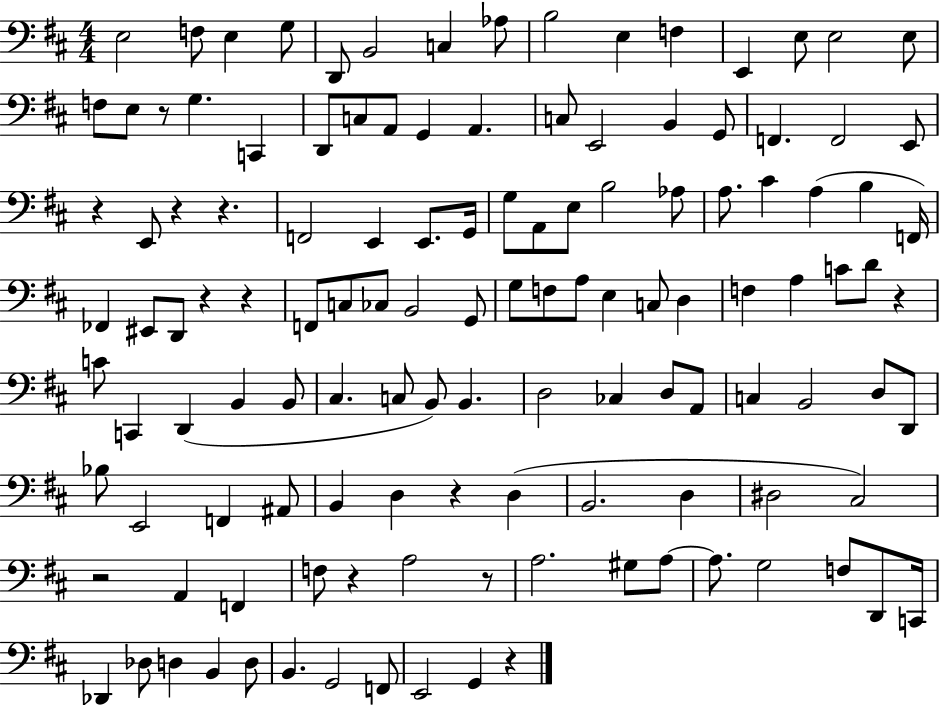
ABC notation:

X:1
T:
M:4/4
L:1/8
K:D clef=bass
E,4 =F, E,2 G, | D,, B,,4 =C,2 _A, | B,4 E,2 =F,2 | E,,2 E, E,4 E, |
=F, E, z G,3 =C,,2 | D,, =C, A,, G,,2 A,,3 | =C, E,,4 B,,2 G,, | =F,,3 =F,,4 E,, |
z2 E,, z2 z3 | =F,,4 E,,2 E,,3/2 G,,/2 | G, A,, E, B,4 _A, | A,3/2 C2 (A,2 B,2 =F,,/2) |
_F,,2 ^E,, D,, z2 z2 | =F,, =C, _C, B,,4 G,, | G, =F, A, E,2 =C, D,2 | =F,2 A,2 =C D z2 |
=C =C,,2 (D,,2 B,,2 B,, | C,3 =C, B,,) B,,3 | D,4 _C,2 D, A,, | =C,2 B,,4 D, D,, |
_B, E,,4 =F,,2 ^A,, | B,,2 D,2 z2 (D,2 | B,,6 D,2 | ^D,4 C,4) |
z4 A,,2 =F,,2 | =F, z2 A,4 z | A,6 ^G, A,- | A,3/2 G,4 =F, D,, =C,,/2 |
_D,,2 _D, =D,2 B,,2 =D, | B,,3 G,,4 =F,, | E,,4 G,,2 z2 |]